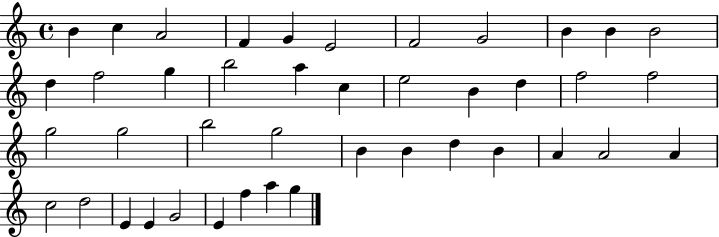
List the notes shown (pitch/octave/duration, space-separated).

B4/q C5/q A4/h F4/q G4/q E4/h F4/h G4/h B4/q B4/q B4/h D5/q F5/h G5/q B5/h A5/q C5/q E5/h B4/q D5/q F5/h F5/h G5/h G5/h B5/h G5/h B4/q B4/q D5/q B4/q A4/q A4/h A4/q C5/h D5/h E4/q E4/q G4/h E4/q F5/q A5/q G5/q